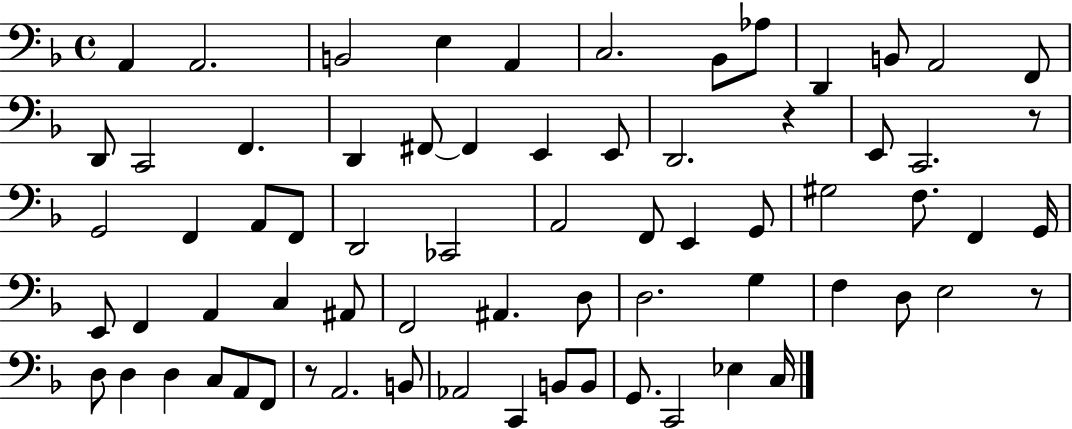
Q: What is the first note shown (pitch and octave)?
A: A2